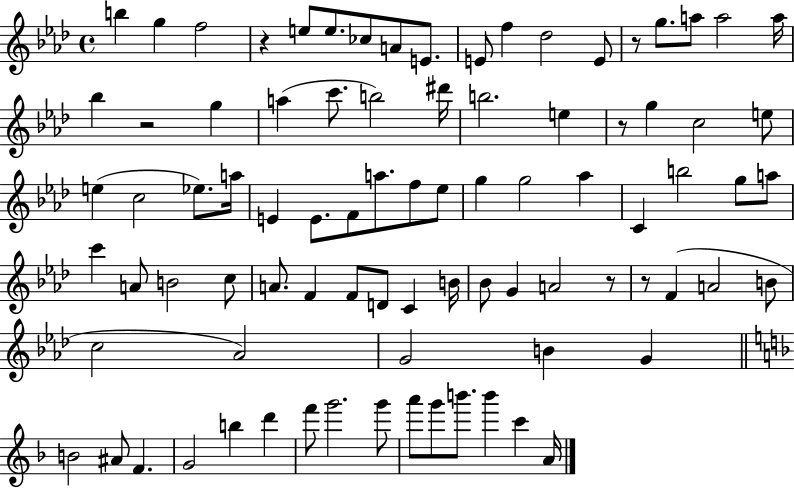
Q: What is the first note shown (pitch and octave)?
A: B5